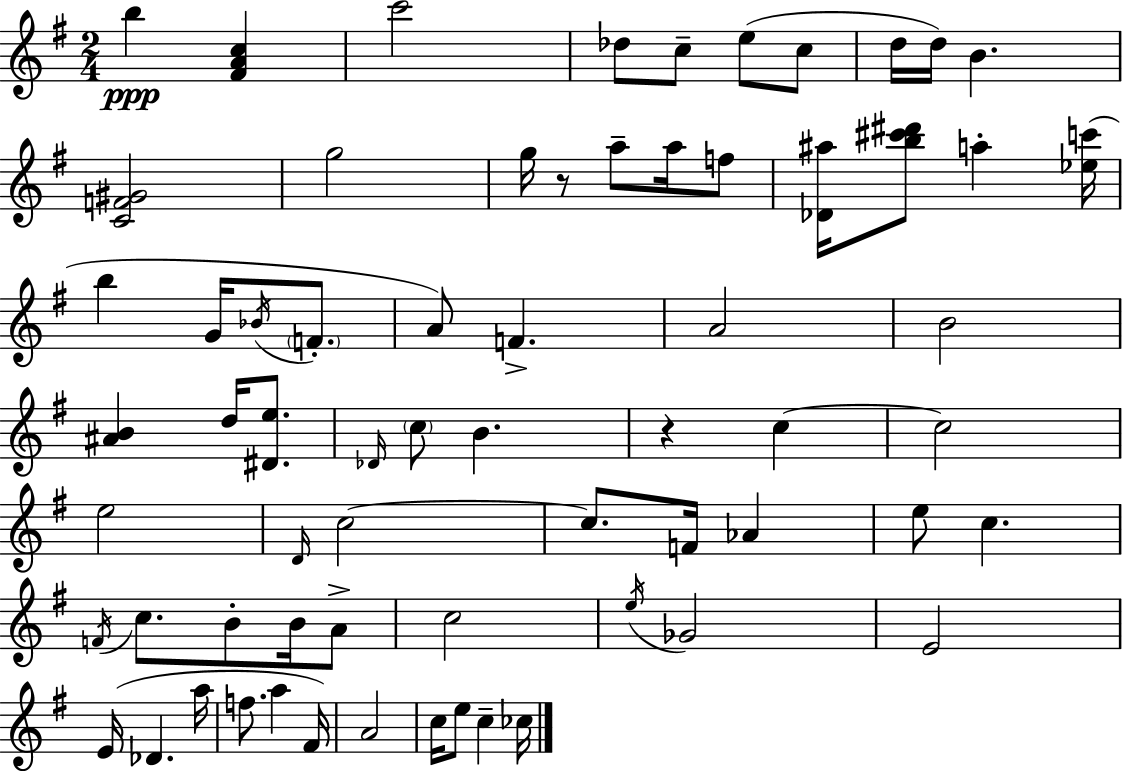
B5/q [F#4,A4,C5]/q C6/h Db5/e C5/e E5/e C5/e D5/s D5/s B4/q. [C4,F4,G#4]/h G5/h G5/s R/e A5/e A5/s F5/e [Db4,A#5]/s [B5,C#6,D#6]/e A5/q [Eb5,C6]/s B5/q G4/s {Bb4/s} F4/e. A4/e F4/q. A4/h B4/h [A#4,B4]/q D5/s [D#4,E5]/e. {Db4/s} C5/e B4/q. R/q C5/q C5/h E5/h {D4/s} C5/h C5/e. F4/s Ab4/q E5/e C5/q. {F4/s} C5/e. B4/e B4/s A4/e C5/h {E5/s} Gb4/h E4/h E4/s Db4/q. A5/s F5/e. A5/q F#4/s A4/h C5/s E5/e C5/q Cb5/s